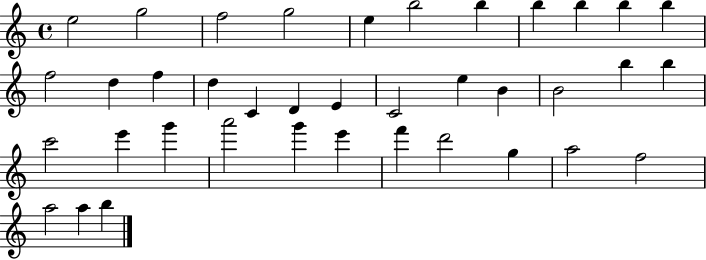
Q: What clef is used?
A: treble